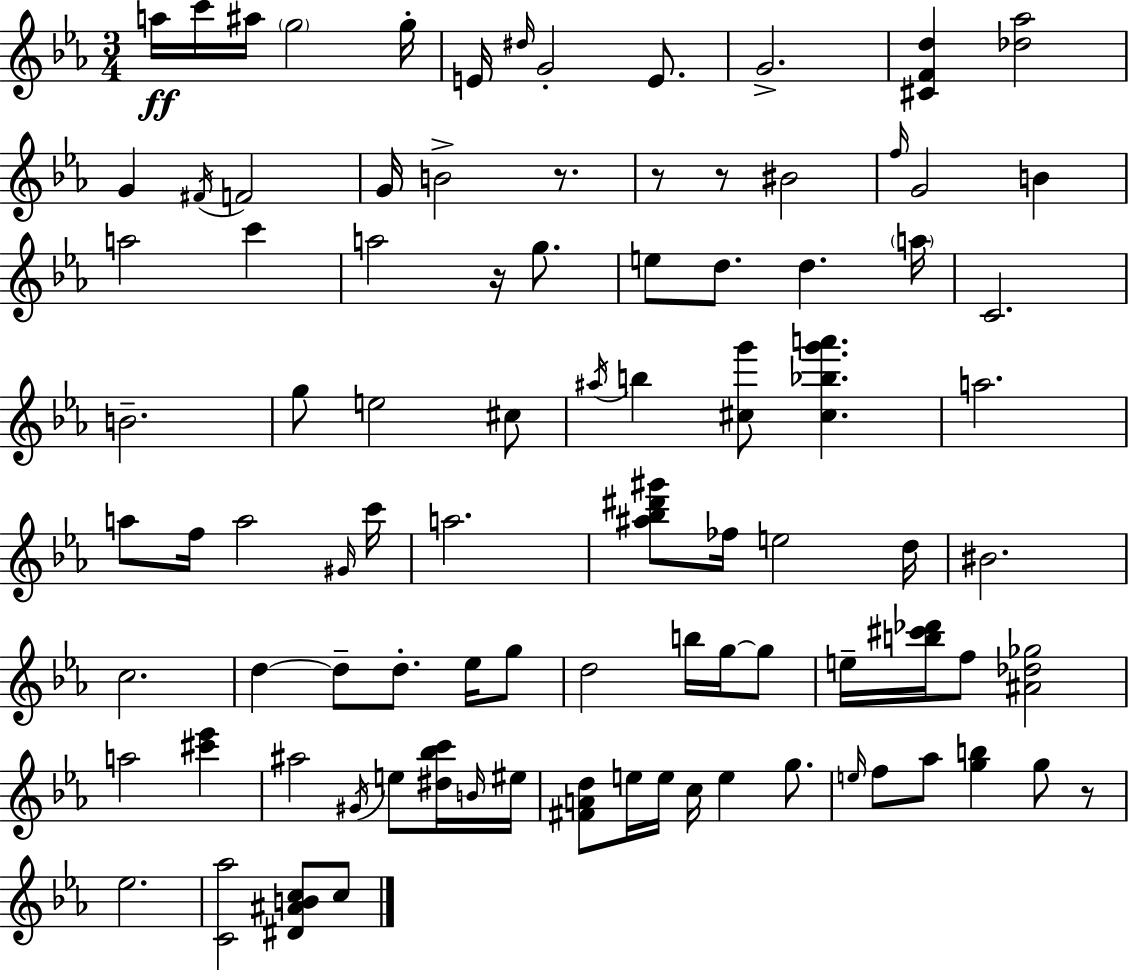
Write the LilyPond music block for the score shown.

{
  \clef treble
  \numericTimeSignature
  \time 3/4
  \key ees \major
  a''16\ff c'''16 ais''16 \parenthesize g''2 g''16-. | e'16 \grace { dis''16 } g'2-. e'8. | g'2.-> | <cis' f' d''>4 <des'' aes''>2 | \break g'4 \acciaccatura { fis'16 } f'2 | g'16 b'2-> r8. | r8 r8 bis'2 | \grace { f''16 } g'2 b'4 | \break a''2 c'''4 | a''2 r16 g''8. | e''8 d''8. d''4. \parenthesize a''16 | c'2. | \break b'2.-- | g''8 e''2 cis''8 | \acciaccatura { ais''16 } b''4 <cis'' g'''>8 <cis'' bes'' g''' a'''>4. | a''2. | \break a''8 f''16 a''2 \grace { gis'16 } c'''16 | a''2. | <ais'' bes'' dis''' gis'''>8 fes''16 e''2 d''16 | bis'2. | \break c''2. | d''4~ d''8-- d''8.-. ees''16 g''8 | d''2 b''16 g''16~ g''8 | e''16-- <b'' cis''' des'''>16 f''8 <ais' des'' ges''>2 | \break a''2 <cis''' ees'''>4 | ais''2 \acciaccatura { gis'16 } e''8 <dis'' bes'' c'''>16 \grace { b'16 } eis''16 | <fis' a' d''>8 e''16 e''16 c''16 e''4 g''8. | \grace { e''16 } f''8 aes''8 <g'' b''>4 g''8 r8 | \break ees''2. | <c' aes''>2 <dis' ais' b' c''>8 c''8 | \bar "|."
}